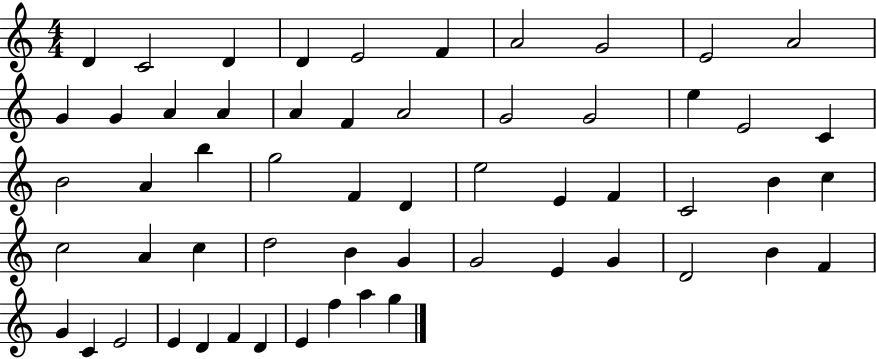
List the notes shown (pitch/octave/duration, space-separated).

D4/q C4/h D4/q D4/q E4/h F4/q A4/h G4/h E4/h A4/h G4/q G4/q A4/q A4/q A4/q F4/q A4/h G4/h G4/h E5/q E4/h C4/q B4/h A4/q B5/q G5/h F4/q D4/q E5/h E4/q F4/q C4/h B4/q C5/q C5/h A4/q C5/q D5/h B4/q G4/q G4/h E4/q G4/q D4/h B4/q F4/q G4/q C4/q E4/h E4/q D4/q F4/q D4/q E4/q F5/q A5/q G5/q